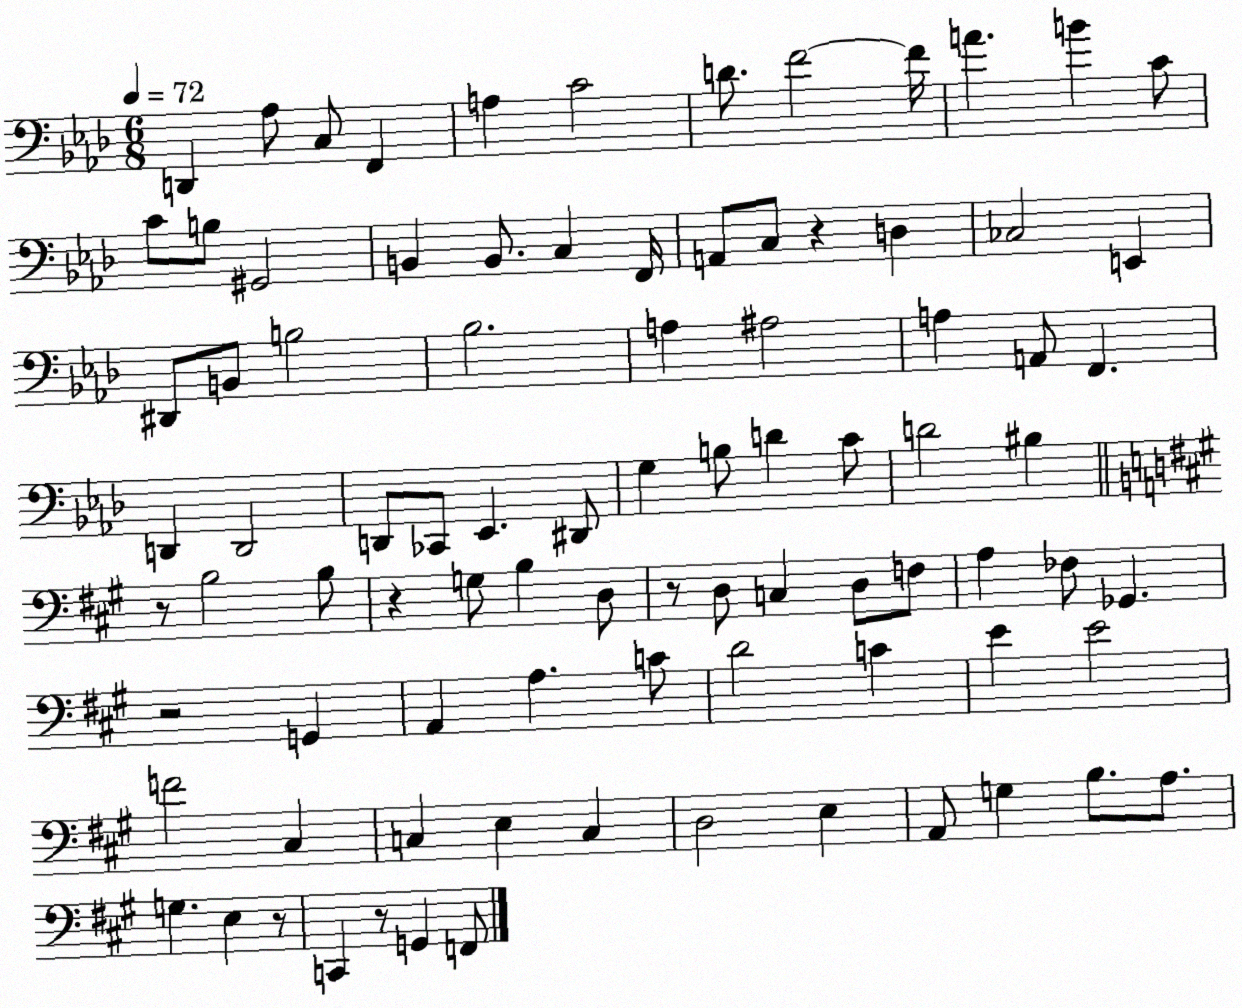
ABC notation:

X:1
T:
M:6/8
L:1/8
Q:1/4=72
K:Ab clef=bass
=D,,2 A, C, F,,2 | =A,2 C4 | =D3/2 F4- F/2 | =A3 =B2 C |
C =B, ^G,,4 | =B,,2 =B,,3/2 C,2 F,,/2 | =A,, C, z2 =D,2 | _C,4 =E,,2 |
^D,, =B,, =B,4 | B,6 | =A,2 ^A,4 | =A,2 =A,, F,,3 |
=D,,2 =D,,4 | =D,, _C,, E,,3 ^D,, | G,2 =B, =D2 C | =D4 ^B,2 ||
K:A clef=bass
z B,4 B, | z2 =G, B,2 D, | z D, =C,2 D, =F, | A,2 _F, _G,,3 |
z4 =G,,2 | A,,2 A,3 =C | D4 =C2 | E2 E4 |
=F4 C,2 | =C,2 E,2 =C,2 | D,4 E,2 | A,, =G,2 B,3/2 A,3/2 |
=G,3 E,2 z | =C,,2 z =G,,2 =F,, |]